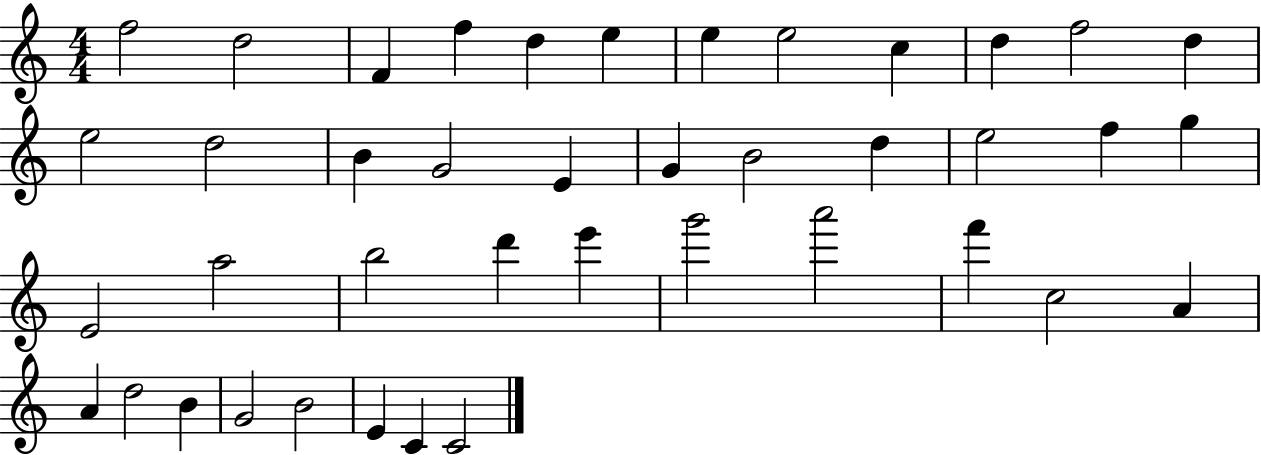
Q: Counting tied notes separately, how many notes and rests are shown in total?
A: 41